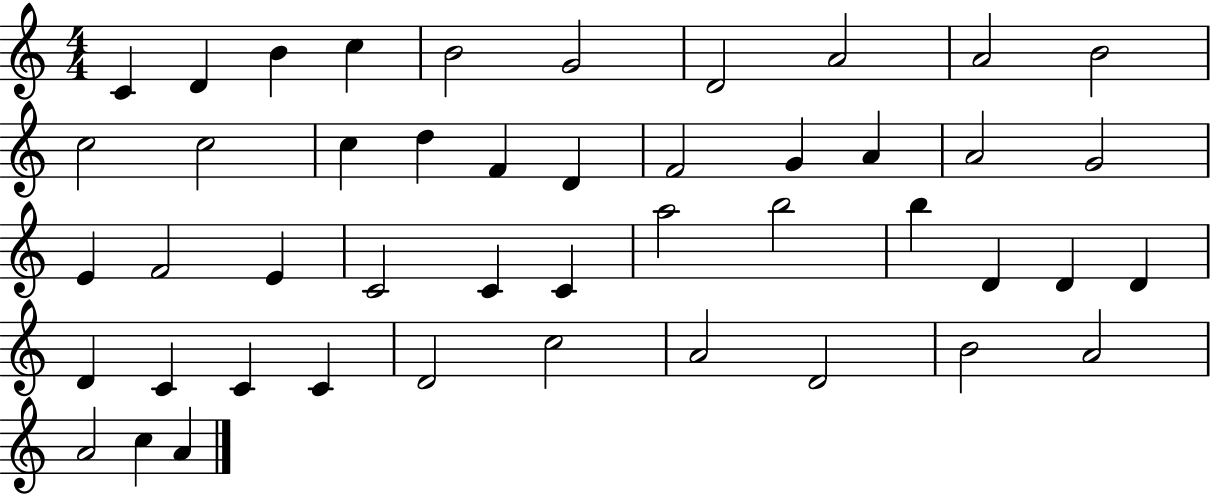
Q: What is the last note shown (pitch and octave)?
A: A4